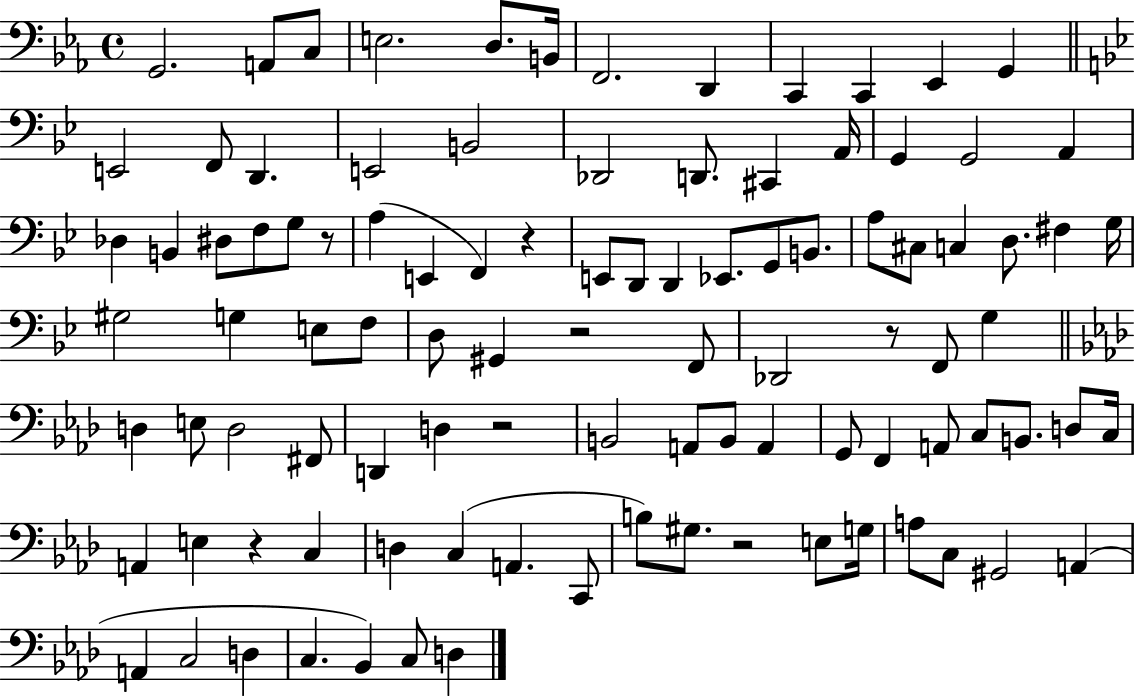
G2/h. A2/e C3/e E3/h. D3/e. B2/s F2/h. D2/q C2/q C2/q Eb2/q G2/q E2/h F2/e D2/q. E2/h B2/h Db2/h D2/e. C#2/q A2/s G2/q G2/h A2/q Db3/q B2/q D#3/e F3/e G3/e R/e A3/q E2/q F2/q R/q E2/e D2/e D2/q Eb2/e. G2/e B2/e. A3/e C#3/e C3/q D3/e. F#3/q G3/s G#3/h G3/q E3/e F3/e D3/e G#2/q R/h F2/e Db2/h R/e F2/e G3/q D3/q E3/e D3/h F#2/e D2/q D3/q R/h B2/h A2/e B2/e A2/q G2/e F2/q A2/e C3/e B2/e. D3/e C3/s A2/q E3/q R/q C3/q D3/q C3/q A2/q. C2/e B3/e G#3/e. R/h E3/e G3/s A3/e C3/e G#2/h A2/q A2/q C3/h D3/q C3/q. Bb2/q C3/e D3/q